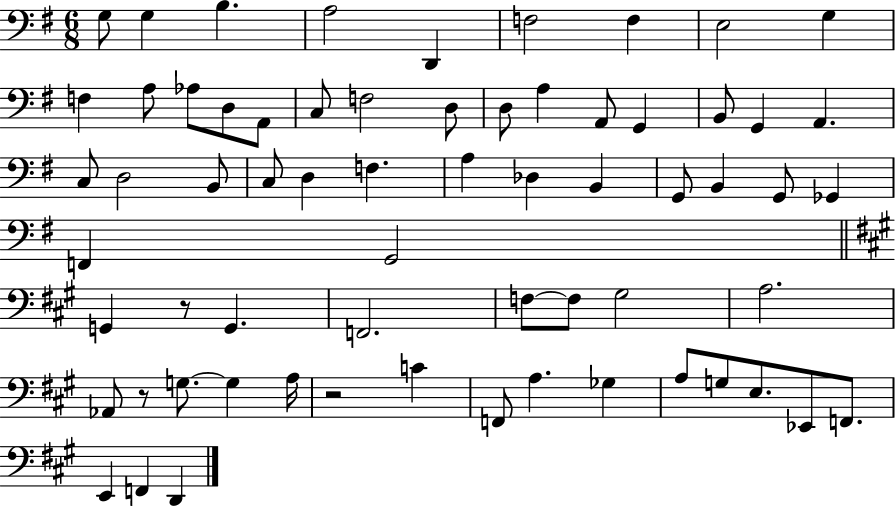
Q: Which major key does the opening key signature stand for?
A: G major